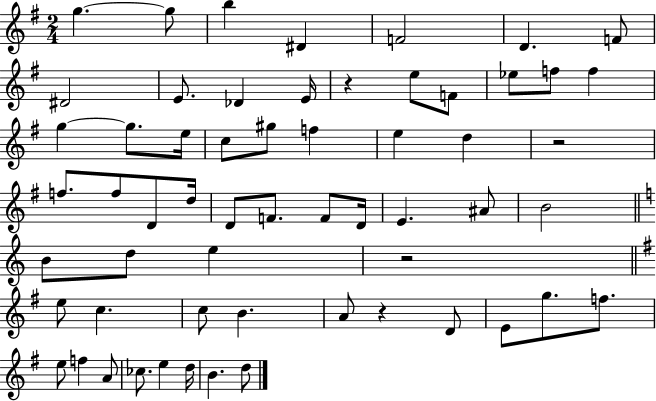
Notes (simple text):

G5/q. G5/e B5/q D#4/q F4/h D4/q. F4/e D#4/h E4/e. Db4/q E4/s R/q E5/e F4/e Eb5/e F5/e F5/q G5/q G5/e. E5/s C5/e G#5/e F5/q E5/q D5/q R/h F5/e. F5/e D4/e D5/s D4/e F4/e. F4/e D4/s E4/q. A#4/e B4/h B4/e D5/e E5/q R/h E5/e C5/q. C5/e B4/q. A4/e R/q D4/e E4/e G5/e. F5/e. E5/e F5/q A4/e Cb5/e. E5/q D5/s B4/q. D5/e